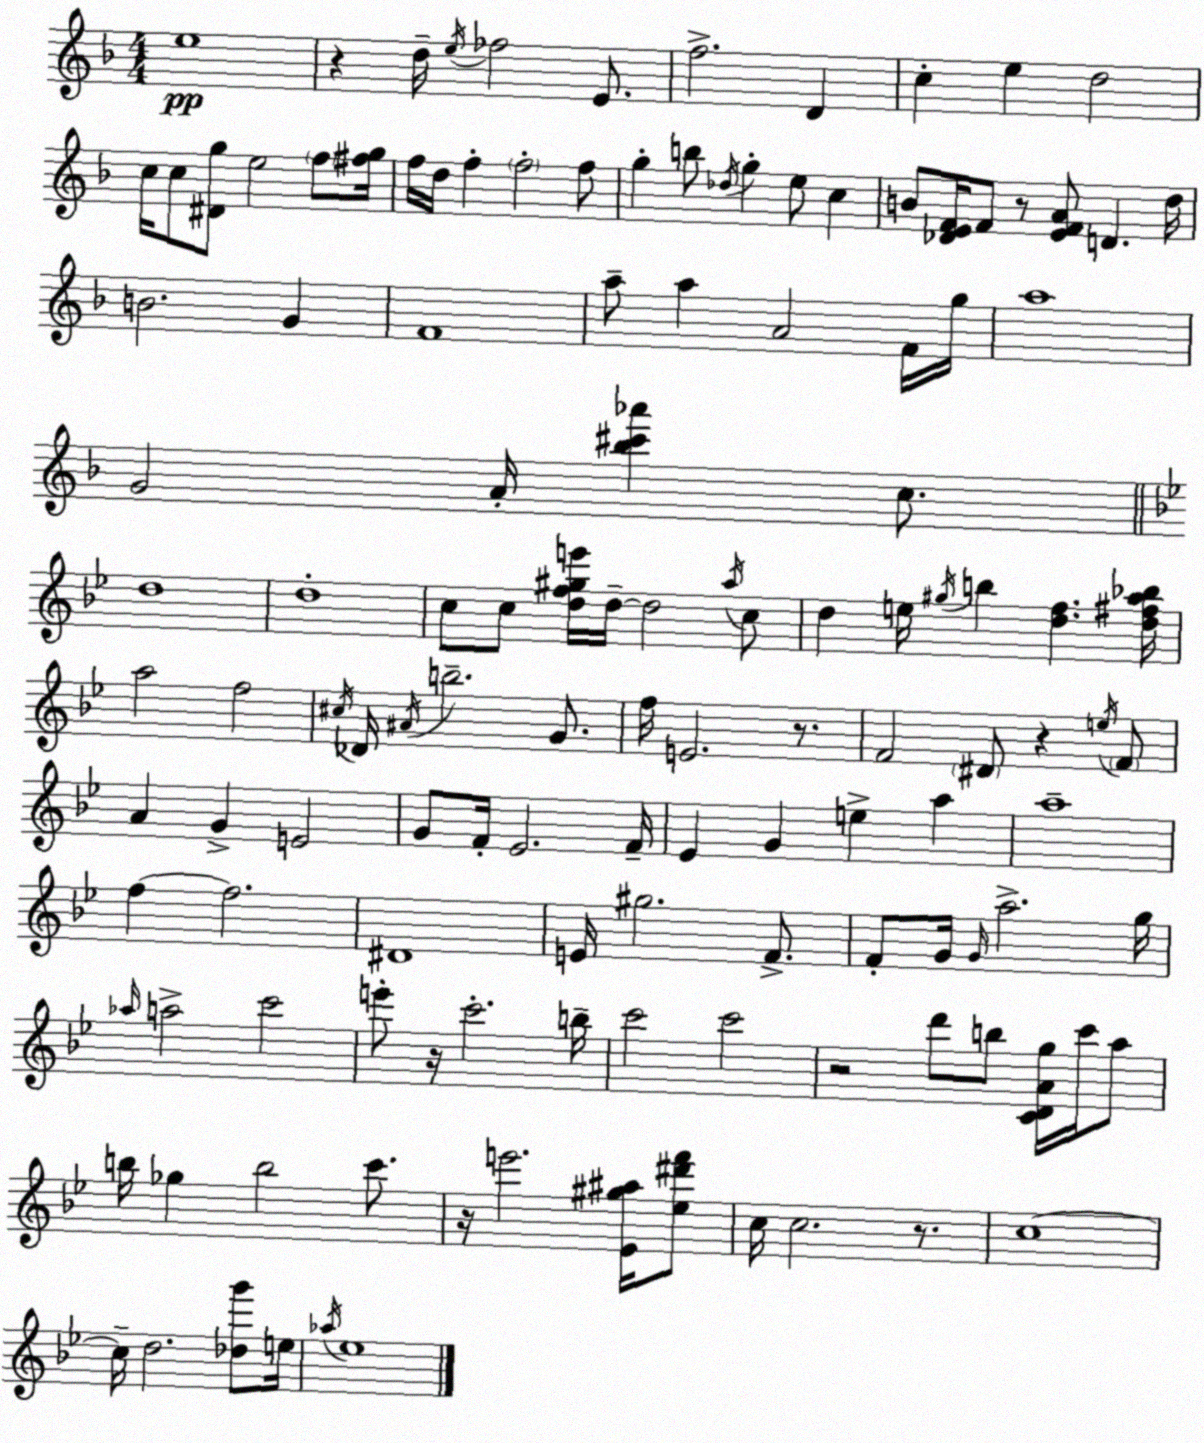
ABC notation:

X:1
T:
M:4/4
L:1/8
K:F
!pp!e8 | z2 !tenuto!d/2 {/e/2} _f4 E3/2 | !accent!f6 D2 | .c2 e2 d4 |
c/2 c [^Dg] e4 f [^fg]/2 | f/2 d/2 .f2 .f4 f | .g2 =b {/_d/2} .g2 e c2 | =B [_DEF]/2 F z [EFA] =D3 =d/2 |
=B6 G2 | F8 | !tenuto!a a2 A4 F/2 g/2 | a8 |
G4 .A/2 [b^c'_a']2 =c3/2 ||
K:Bb
d8 | .d8 | c c [df^g=e']/2 !tenuto!d/2- d4 {/a/2} c | d2 =e/2 {/^g/2} =b2 [df]3 [d^fa_b]/2 |
a4 f4 | {/^c/2} _D/2 {/^A/2} !tenuto!=b6 G3/2 | f/2 =E6 z3/2 | F4 ^D z2 {/=e/2} F |
A2 !accent!G2 =E4 | G .F/2 E6 !tenuto!F/2 | E2 G2 !accent!=e2 a2 | !tenuto!a8 |
f2- f6 | ^D8 | =E/2 ^g6 !accent!F3/2 | .F G/2 {G/2} !accent!a6 g/2 |
{_a/2} !accent!=a4 c'4 | .=e' z/2 .c'6 !tenuto!=b/2 | c'4 c'4 | z4 d' =b [CDAg]/2 c'/2 a |
=b/2 _g2 =b4 c'3/2 | z/2 =e'6 [_E^g^a]/2 [_e^d'f'] | c/2 c6 z3/2 | c8- |
!tenuto!c/2 d6 [_dg'] =e/2 | {/_a/2} e8 |]